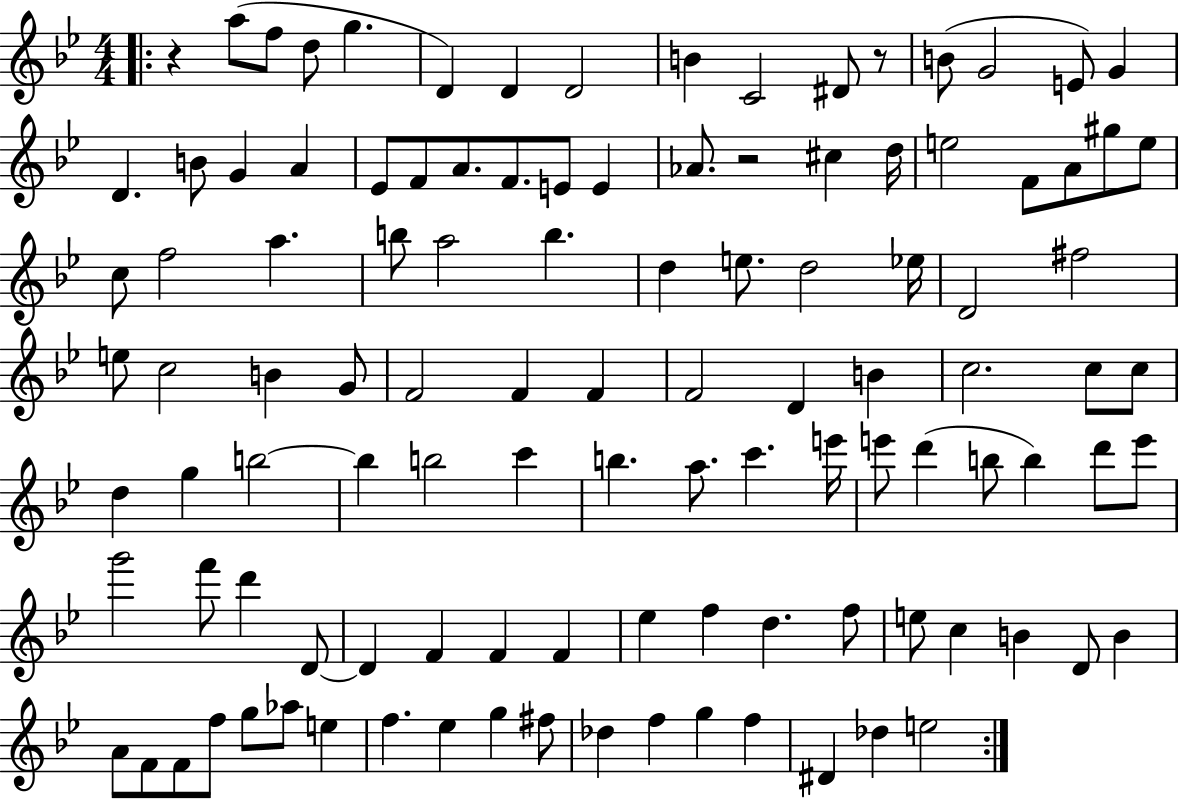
X:1
T:
M:4/4
L:1/8
K:Bb
|: z2 (a f d g3 | D2) D2 D4 | =B2 C4 ^D z | (=B G4 =E) G2 |
D3 =B G2 A2 | E F A3/2 F3/2 =E =E2 | _A3/2 z4 ^c2 d/2 | =e4 F A ^g =e |
c f4 a3 | =b a4 =b3 | d2 =e3/2 d4 _e/2 | D4 ^f4 |
=e c4 =B2 G | F4 F2 F2 | F4 D2 =B2 | c6 c c |
d2 g2 =b4- | =b2 =b4 c'2 | =b3 a3/2 c'3 =e'/2 | =e' (d'2 =b =b2) d' =e' |
g'4 f' d'2 D- | D2 F2 F2 F2 | e2 f2 d3 f | =e c2 =B2 D =B2 |
A F F f g _a =e2 | f3 e2 g2 ^f | _d2 f2 g2 f2 | ^D2 _d2 =e4 :|